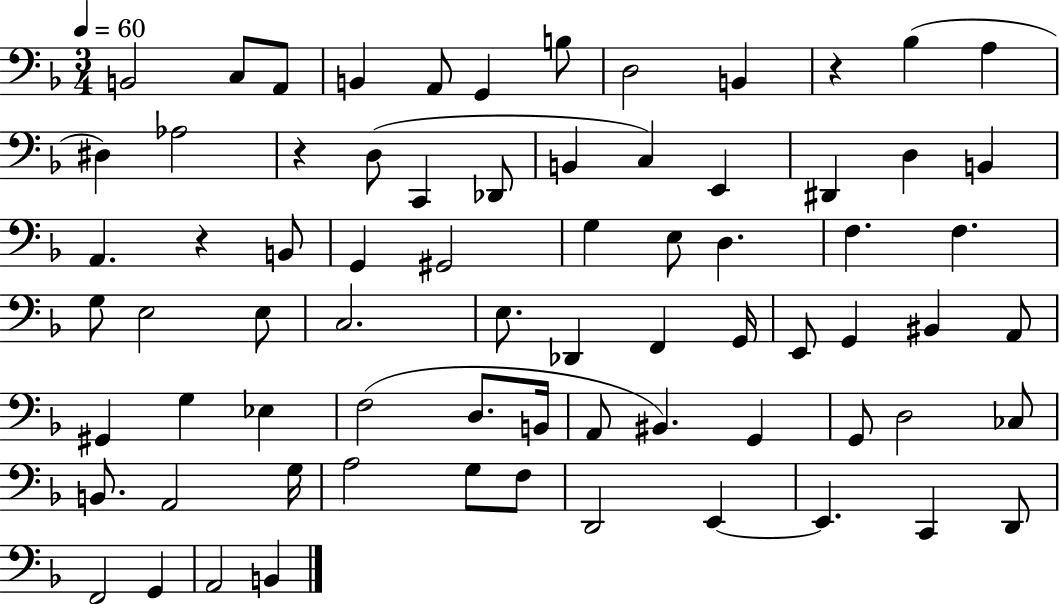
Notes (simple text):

B2/h C3/e A2/e B2/q A2/e G2/q B3/e D3/h B2/q R/q Bb3/q A3/q D#3/q Ab3/h R/q D3/e C2/q Db2/e B2/q C3/q E2/q D#2/q D3/q B2/q A2/q. R/q B2/e G2/q G#2/h G3/q E3/e D3/q. F3/q. F3/q. G3/e E3/h E3/e C3/h. E3/e. Db2/q F2/q G2/s E2/e G2/q B#2/q A2/e G#2/q G3/q Eb3/q F3/h D3/e. B2/s A2/e B#2/q. G2/q G2/e D3/h Cb3/e B2/e. A2/h G3/s A3/h G3/e F3/e D2/h E2/q E2/q. C2/q D2/e F2/h G2/q A2/h B2/q